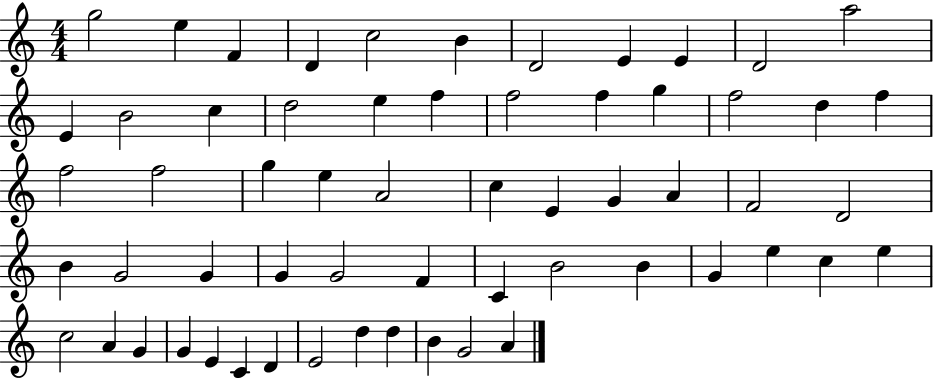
X:1
T:
M:4/4
L:1/8
K:C
g4 e2 F2 | D2 c4 B2 | D4 E2 E2 | D4 a4 |
E2 B4 c2 | d4 e2 f2 | f4 f2 g2 | f4 d2 f2 |
f4 f4 | g2 e2 A4 | c2 E2 G2 A2 | F4 D4 |
B2 G4 G2 | G2 G4 F2 | C2 B4 B2 | G2 e2 c2 e2 |
c4 A2 G2 | G2 E2 C2 D2 | E4 d2 d2 | B2 G4 A2 |]